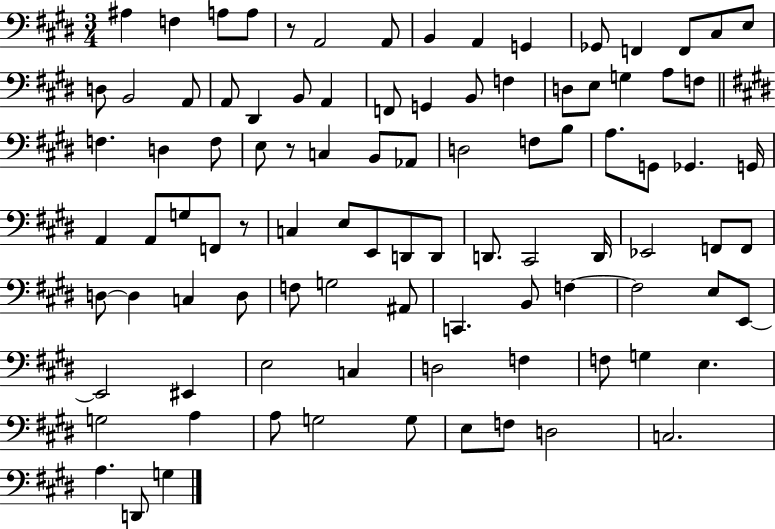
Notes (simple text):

A#3/q F3/q A3/e A3/e R/e A2/h A2/e B2/q A2/q G2/q Gb2/e F2/q F2/e C#3/e E3/e D3/e B2/h A2/e A2/e D#2/q B2/e A2/q F2/e G2/q B2/e F3/q D3/e E3/e G3/q A3/e F3/e F3/q. D3/q F3/e E3/e R/e C3/q B2/e Ab2/e D3/h F3/e B3/e A3/e. G2/e Gb2/q. G2/s A2/q A2/e G3/e F2/e R/e C3/q E3/e E2/e D2/e D2/e D2/e. C#2/h D2/s Eb2/h F2/e F2/e D3/e D3/q C3/q D3/e F3/e G3/h A#2/e C2/q. B2/e F3/q F3/h E3/e E2/e E2/h E#2/q E3/h C3/q D3/h F3/q F3/e G3/q E3/q. G3/h A3/q A3/e G3/h G3/e E3/e F3/e D3/h C3/h. A3/q. D2/e G3/q